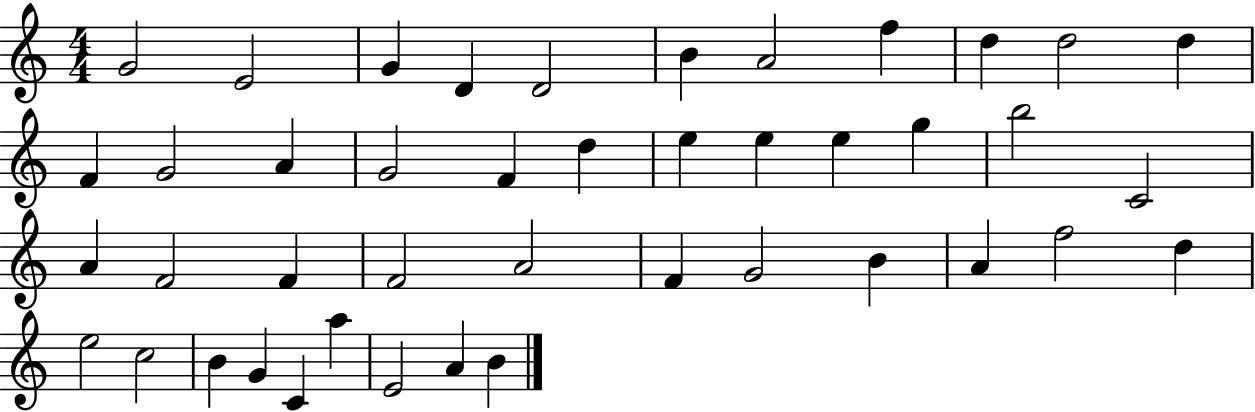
G4/h E4/h G4/q D4/q D4/h B4/q A4/h F5/q D5/q D5/h D5/q F4/q G4/h A4/q G4/h F4/q D5/q E5/q E5/q E5/q G5/q B5/h C4/h A4/q F4/h F4/q F4/h A4/h F4/q G4/h B4/q A4/q F5/h D5/q E5/h C5/h B4/q G4/q C4/q A5/q E4/h A4/q B4/q